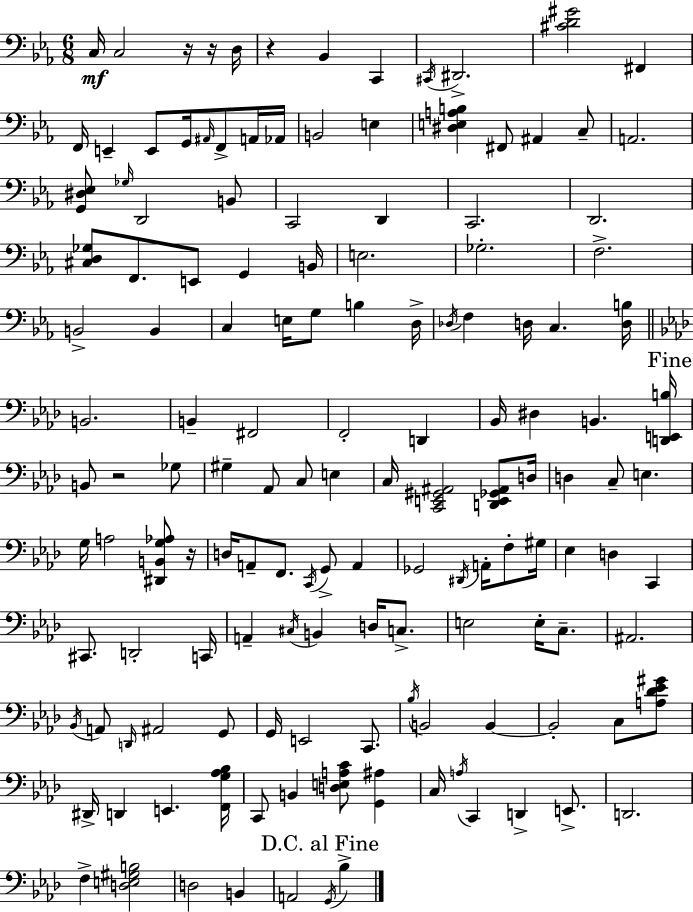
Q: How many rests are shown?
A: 5